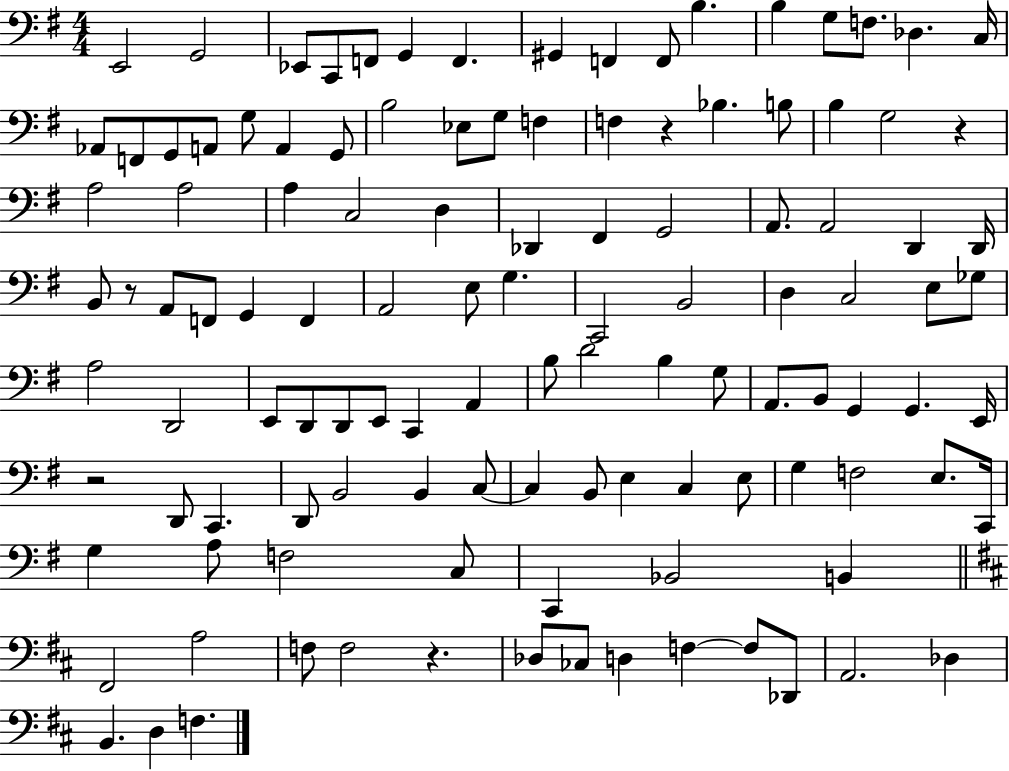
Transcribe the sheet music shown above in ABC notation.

X:1
T:
M:4/4
L:1/8
K:G clef=bass
E,,4 G,,4 | _E,, C,, =F,, G,,2 =F,,3 | ^G,,2 =F,,2 =F,, B,3 | B,2 G, =F,3/2 _D,3 C,/2 |
_A,, =F,, G,, =A,, G, =A,,2 G,, | B,4 _E, G, =F,2 | =F,2 z2 _B,3 =B, | B,2 G,4 z2 |
A,4 A,4 | A,2 C,4 D,2 | _D,,2 F,,2 G,,4 | A,,3/2 A,,4 D,,2 D,,/2 |
B,, z A,, =F,, G,,2 =F,,2 | A,,4 E, G,3 | C,,4 B,,4 | D,2 C,4 E, _G, |
A,4 D,,4 | E,, D,, D,, E,, C,,2 A,,2 | B, D4 B,2 G, | A,,3/2 B,, G,,2 G,,3 E,,/2 |
z4 D,, C,,3 | D,, B,,4 B,,2 C,- | C,2 B,, E,2 C,2 E, | G,2 =F,4 E,3/2 C,,/2 |
G,2 A, =F,4 C, | C,,2 _B,,4 =B,,2 ||
K:D clef=bass
F,,4 A,4 | =F, =F,4 z3 | _D, _C, =D,2 =F,2- =F, _D,, | A,,6 _D,2 |
B,,3 D,2 =F,3 |]